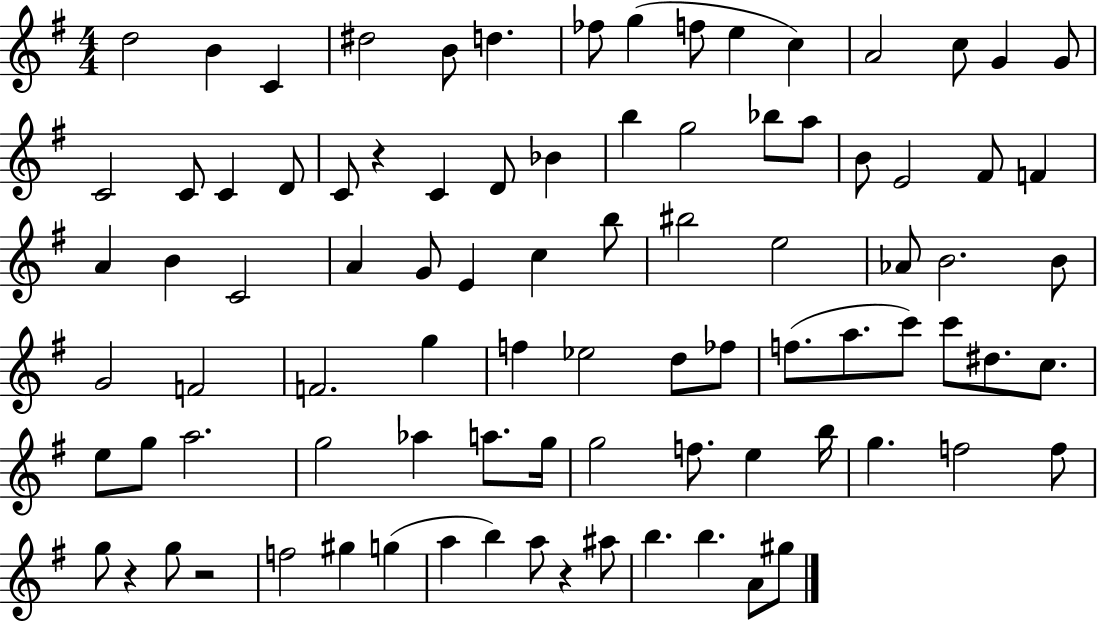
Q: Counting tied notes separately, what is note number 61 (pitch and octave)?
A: A5